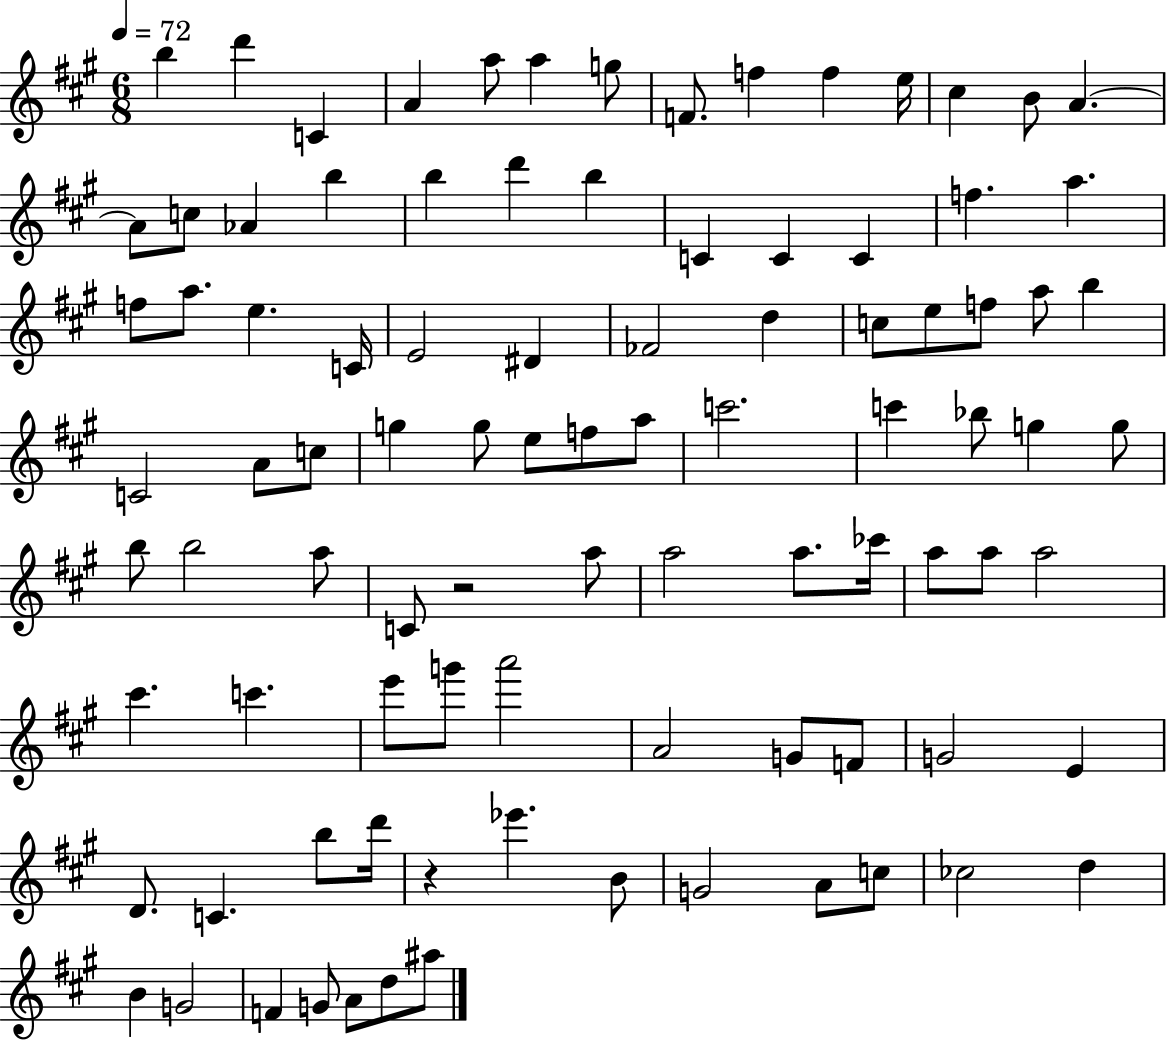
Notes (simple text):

B5/q D6/q C4/q A4/q A5/e A5/q G5/e F4/e. F5/q F5/q E5/s C#5/q B4/e A4/q. A4/e C5/e Ab4/q B5/q B5/q D6/q B5/q C4/q C4/q C4/q F5/q. A5/q. F5/e A5/e. E5/q. C4/s E4/h D#4/q Fb4/h D5/q C5/e E5/e F5/e A5/e B5/q C4/h A4/e C5/e G5/q G5/e E5/e F5/e A5/e C6/h. C6/q Bb5/e G5/q G5/e B5/e B5/h A5/e C4/e R/h A5/e A5/h A5/e. Cb6/s A5/e A5/e A5/h C#6/q. C6/q. E6/e G6/e A6/h A4/h G4/e F4/e G4/h E4/q D4/e. C4/q. B5/e D6/s R/q Eb6/q. B4/e G4/h A4/e C5/e Cb5/h D5/q B4/q G4/h F4/q G4/e A4/e D5/e A#5/e